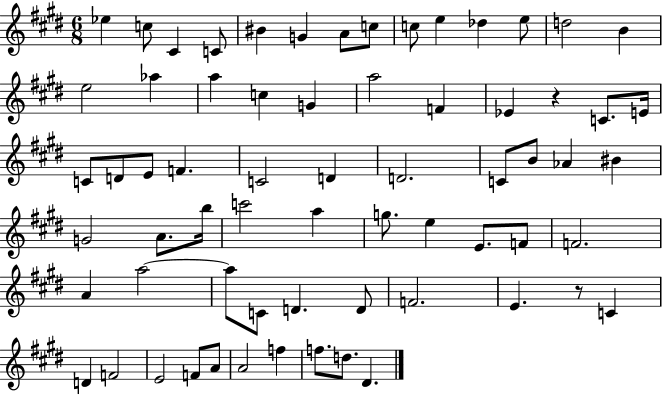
Eb5/q C5/e C#4/q C4/e B#4/q G4/q A4/e C5/e C5/e E5/q Db5/q E5/e D5/h B4/q E5/h Ab5/q A5/q C5/q G4/q A5/h F4/q Eb4/q R/q C4/e. E4/s C4/e D4/e E4/e F4/q. C4/h D4/q D4/h. C4/e B4/e Ab4/q B#4/q G4/h A4/e. B5/s C6/h A5/q G5/e. E5/q E4/e. F4/e F4/h. A4/q A5/h A5/e C4/e D4/q. D4/e F4/h. E4/q. R/e C4/q D4/q F4/h E4/h F4/e A4/e A4/h F5/q F5/e. D5/e. D#4/q.